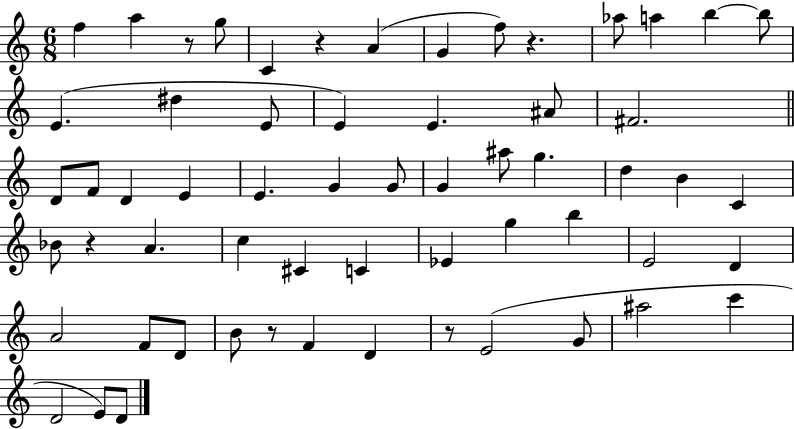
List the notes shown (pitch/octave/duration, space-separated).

F5/q A5/q R/e G5/e C4/q R/q A4/q G4/q F5/e R/q. Ab5/e A5/q B5/q B5/e E4/q. D#5/q E4/e E4/q E4/q. A#4/e F#4/h. D4/e F4/e D4/q E4/q E4/q. G4/q G4/e G4/q A#5/e G5/q. D5/q B4/q C4/q Bb4/e R/q A4/q. C5/q C#4/q C4/q Eb4/q G5/q B5/q E4/h D4/q A4/h F4/e D4/e B4/e R/e F4/q D4/q R/e E4/h G4/e A#5/h C6/q D4/h E4/e D4/e